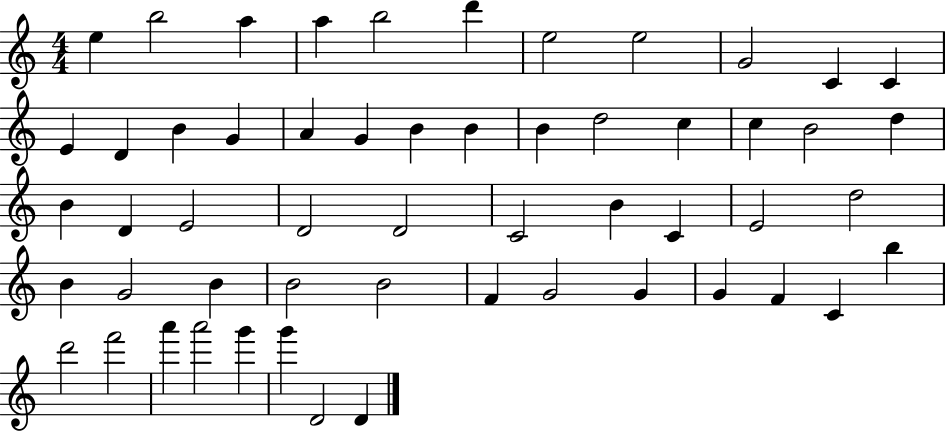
{
  \clef treble
  \numericTimeSignature
  \time 4/4
  \key c \major
  e''4 b''2 a''4 | a''4 b''2 d'''4 | e''2 e''2 | g'2 c'4 c'4 | \break e'4 d'4 b'4 g'4 | a'4 g'4 b'4 b'4 | b'4 d''2 c''4 | c''4 b'2 d''4 | \break b'4 d'4 e'2 | d'2 d'2 | c'2 b'4 c'4 | e'2 d''2 | \break b'4 g'2 b'4 | b'2 b'2 | f'4 g'2 g'4 | g'4 f'4 c'4 b''4 | \break d'''2 f'''2 | a'''4 a'''2 g'''4 | g'''4 d'2 d'4 | \bar "|."
}